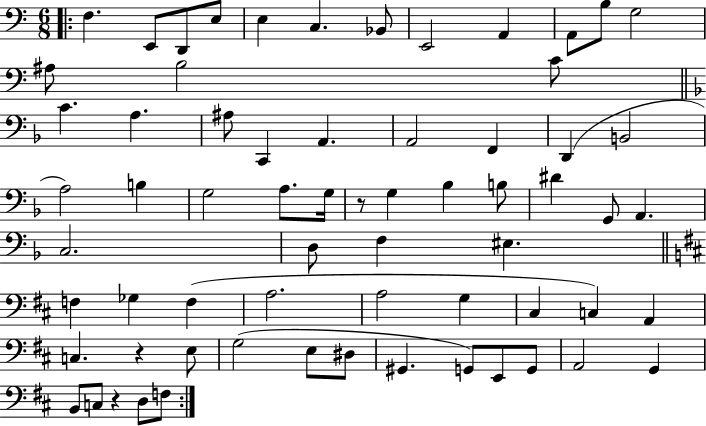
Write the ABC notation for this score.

X:1
T:
M:6/8
L:1/8
K:C clef=bass
|: F,3 E,, D,, E, | E,2 C,3 _B,, | E,,4 A,,2 | A,, B, G,4 |
^A, B,4 C ||
K:F clef=bass
C3 A,3 | ^A, C,,2 =A,,3 | A,,4 F,,2 | (D,,2 =B,,4 |
A,4) =B,2 | G,4 A,3/2 G,/2 | z G,2 B,2 =B, | ^D2 G,, A,,3 |
C,6 | D, F,2 ^E,3 ||
K:D clef=bass
=F,2 _G,2 (=F,2 | A,6 | A,4 G,2 | C,2 =C,2) A,,2 |
=C,3 z2 E, | (G,4 E, ^D, | ^G,,3 =G,,) E,, =G,, | A,,4 G,,2 |
B,, =C, z2 D, =F, :|